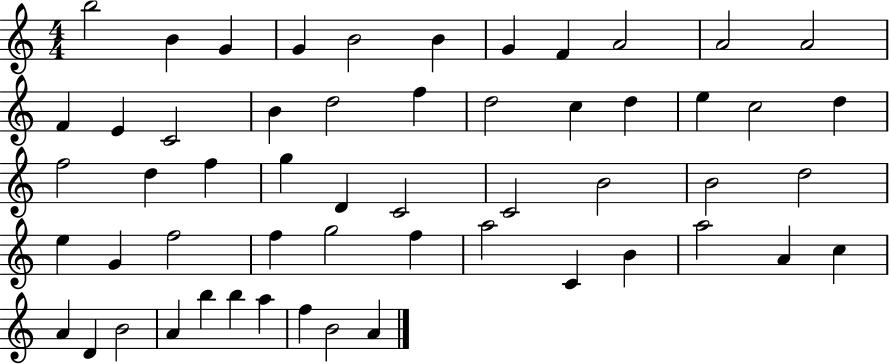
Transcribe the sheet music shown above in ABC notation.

X:1
T:
M:4/4
L:1/8
K:C
b4 B2 G2 | G2 B4 B2 | G2 F2 A4 | A4 A4 |
F2 E2 C4 | B2 d4 f2 | d4 c2 d2 | e2 c4 d2 |
f4 d2 f2 | g2 D2 C4 | C4 B4 | B4 d4 |
e2 G2 f4 | f2 g4 f2 | a4 C2 B2 | a4 A2 c2 |
A2 D2 B4 | A2 b2 b2 a2 | f2 B4 A2 |]